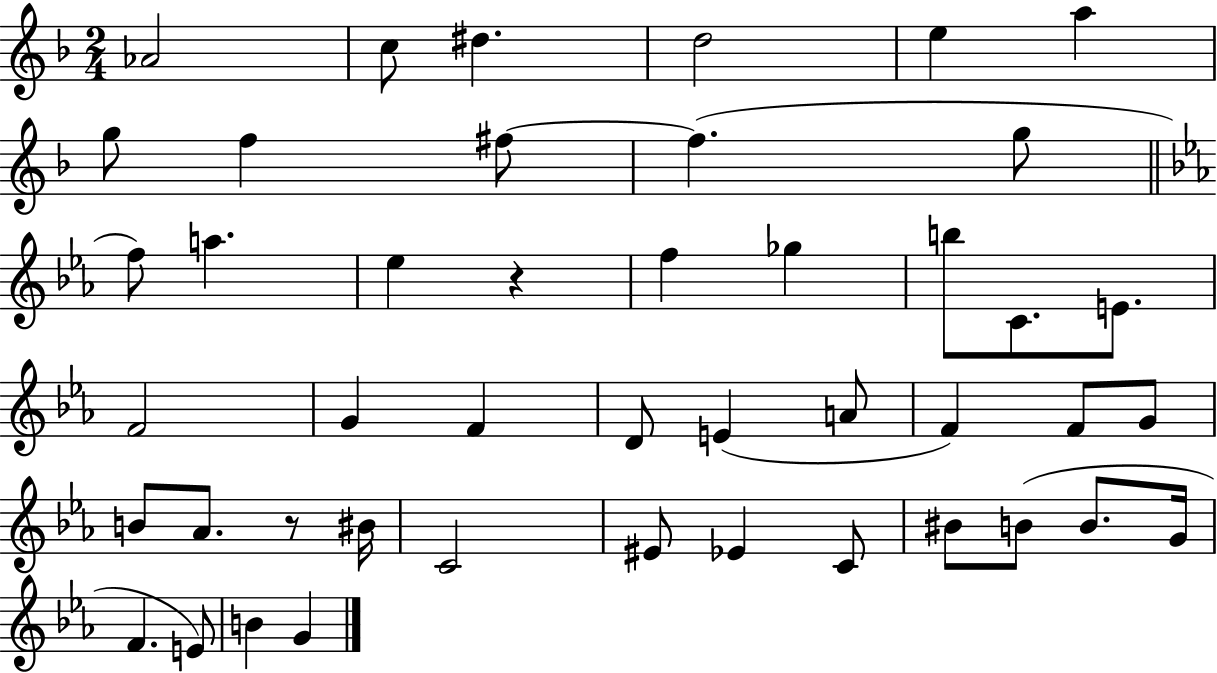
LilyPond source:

{
  \clef treble
  \numericTimeSignature
  \time 2/4
  \key f \major
  aes'2 | c''8 dis''4. | d''2 | e''4 a''4 | \break g''8 f''4 fis''8~ | fis''4.( g''8 | \bar "||" \break \key ees \major f''8) a''4. | ees''4 r4 | f''4 ges''4 | b''8 c'8. e'8. | \break f'2 | g'4 f'4 | d'8 e'4( a'8 | f'4) f'8 g'8 | \break b'8 aes'8. r8 bis'16 | c'2 | eis'8 ees'4 c'8 | bis'8 b'8( b'8. g'16 | \break f'4. e'8) | b'4 g'4 | \bar "|."
}